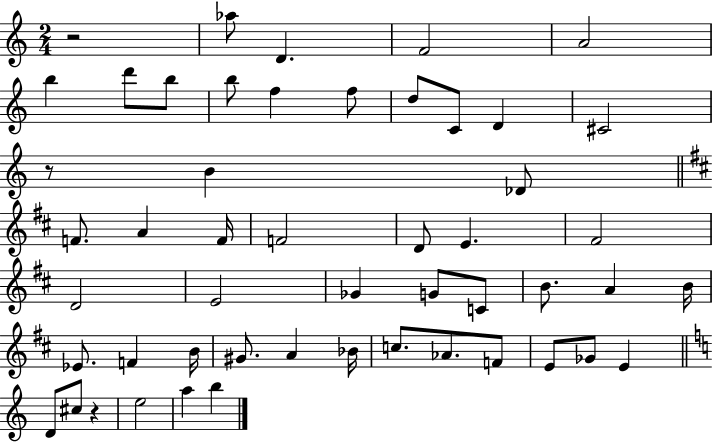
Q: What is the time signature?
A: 2/4